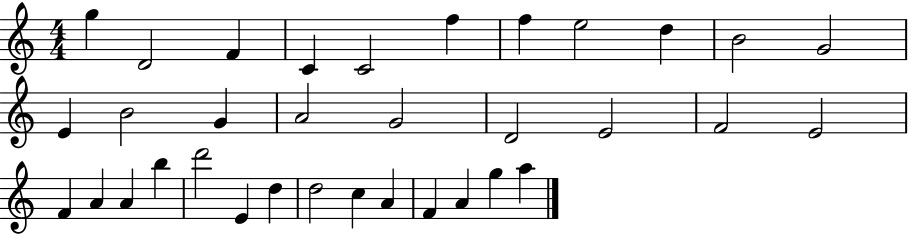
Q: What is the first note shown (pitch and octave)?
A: G5